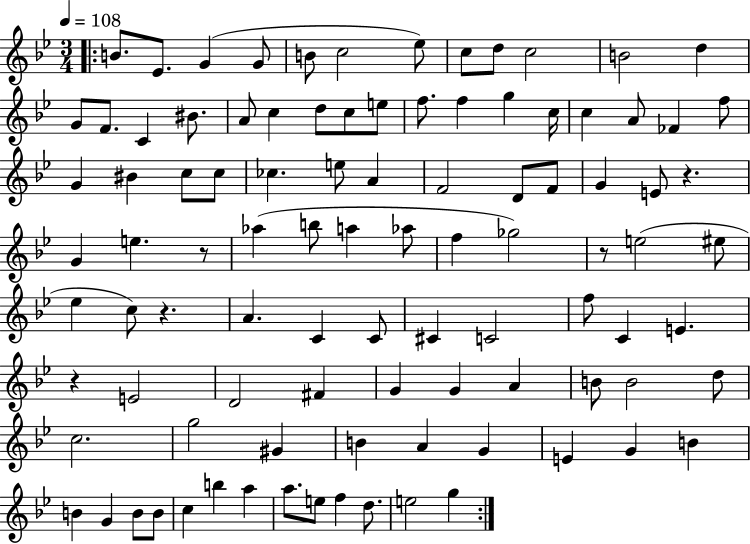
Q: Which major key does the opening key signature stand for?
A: Bb major